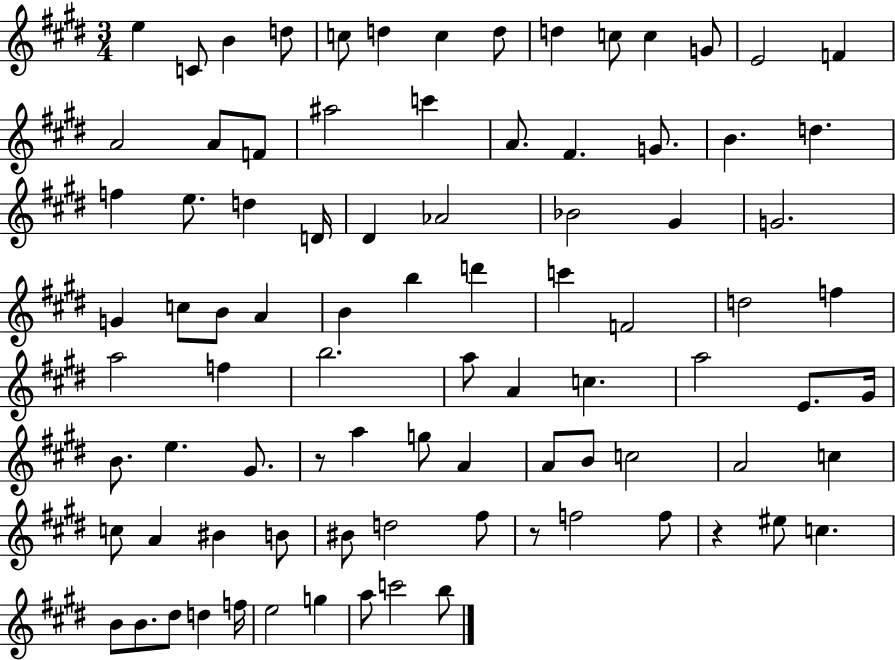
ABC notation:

X:1
T:
M:3/4
L:1/8
K:E
e2 =C B2 =d | =c =d2 =c2 =d | =d2 =c =c2 =G | E4 =F2 |
A4 A =F | ^a4 =c'2 | A3/2 F3 =G3/2 | B3 =d3 |
=f2 e3/2 =d2 =D/2 | D2 _A4 | _B4 G2 | =G6 |
=G2 =c B A2 | B2 b2 =d'2 | =c'2 =F4 | =d4 =f2 |
a4 =f2 | b6 | a A2 =c3 | a4 E3/2 G/2 |
B3/2 e3 G3/2 | z a2 =g A2 | A B =c4 | A4 =c2 |
=c A2 ^B2 =B | ^B =d4 f | z =f4 =f | z2 ^e =c3 |
B B3/2 d =d2 =f/2 | e4 =g2 | a =c'4 b |]